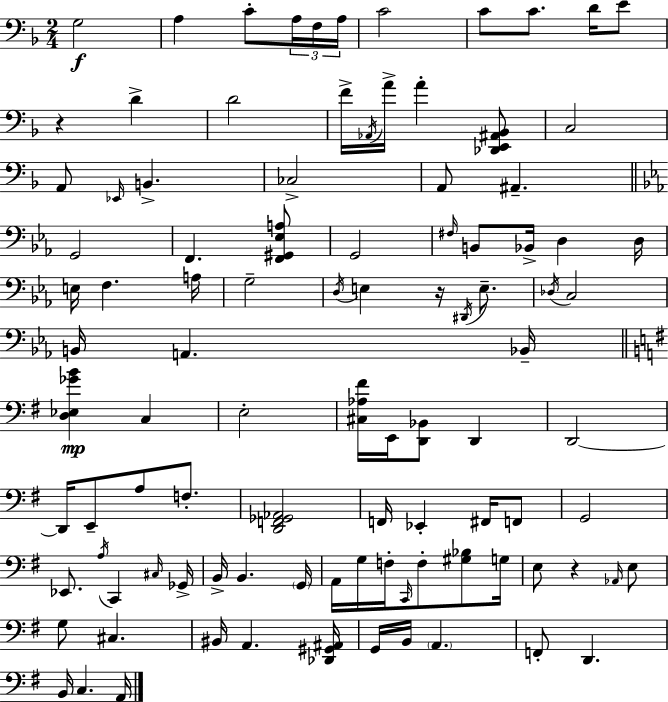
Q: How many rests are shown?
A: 3